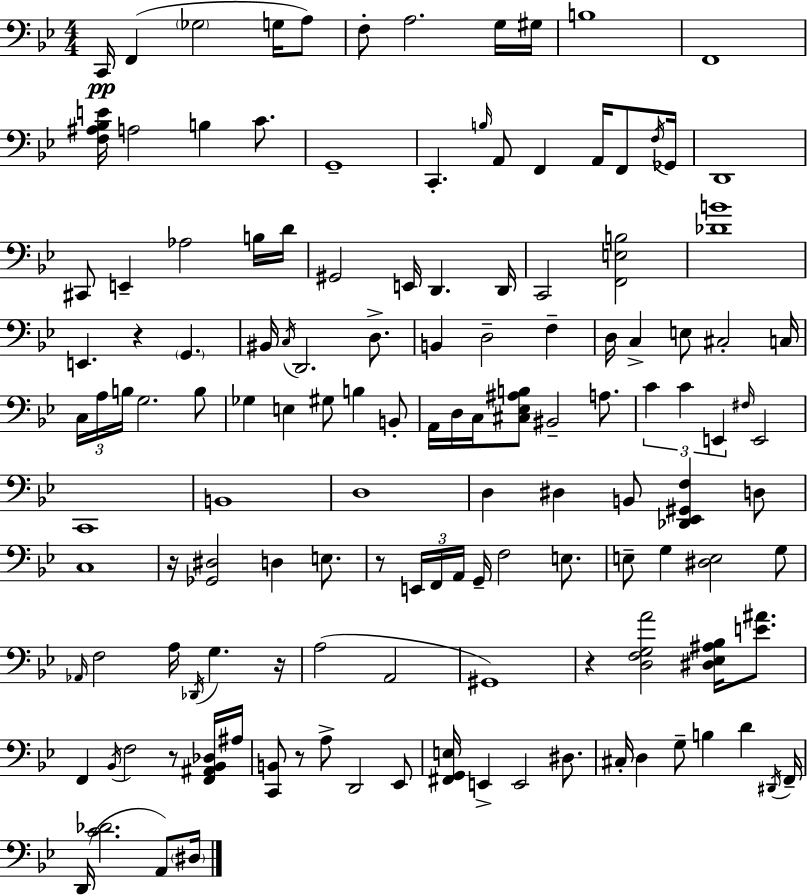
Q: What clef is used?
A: bass